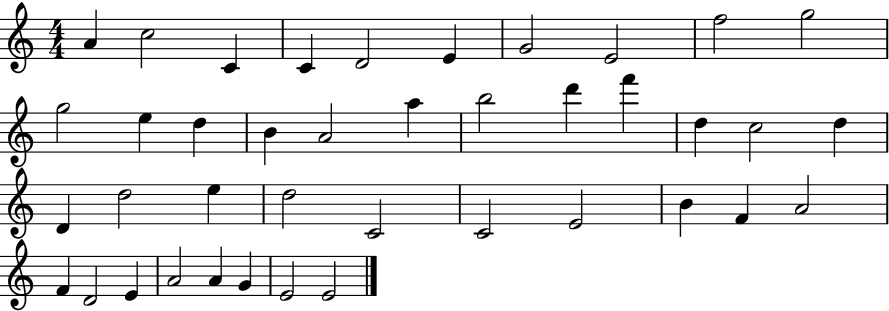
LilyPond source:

{
  \clef treble
  \numericTimeSignature
  \time 4/4
  \key c \major
  a'4 c''2 c'4 | c'4 d'2 e'4 | g'2 e'2 | f''2 g''2 | \break g''2 e''4 d''4 | b'4 a'2 a''4 | b''2 d'''4 f'''4 | d''4 c''2 d''4 | \break d'4 d''2 e''4 | d''2 c'2 | c'2 e'2 | b'4 f'4 a'2 | \break f'4 d'2 e'4 | a'2 a'4 g'4 | e'2 e'2 | \bar "|."
}